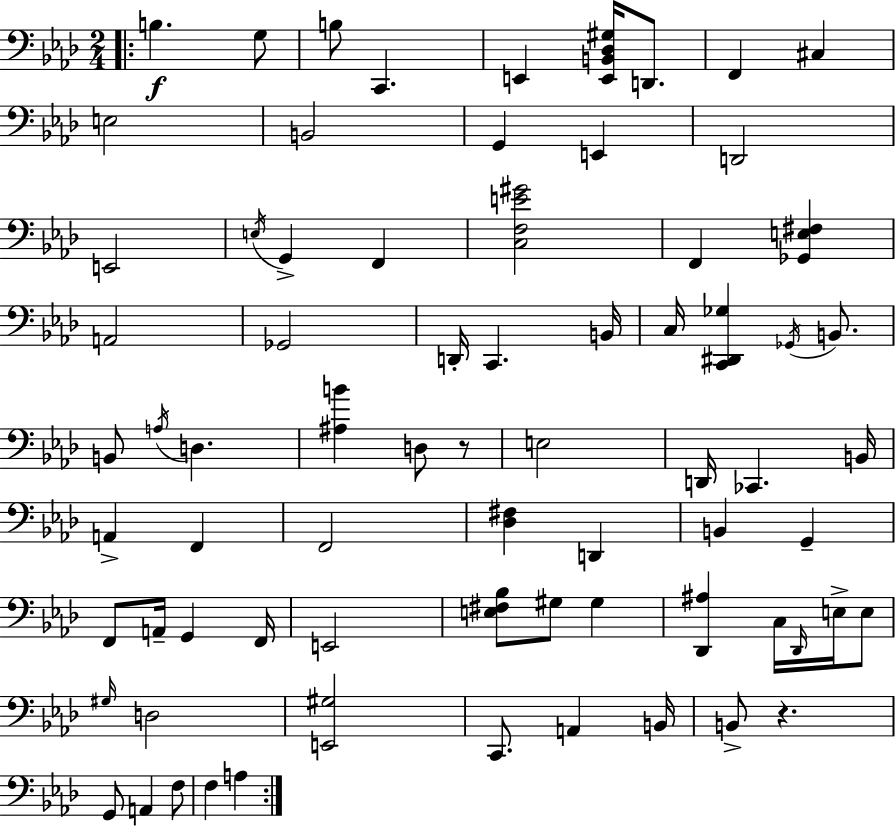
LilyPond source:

{
  \clef bass
  \numericTimeSignature
  \time 2/4
  \key f \minor
  \repeat volta 2 { \bar ".|:" b4.\f g8 | b8 c,4. | e,4 <e, b, des gis>16 d,8. | f,4 cis4 | \break e2 | b,2 | g,4 e,4 | d,2 | \break e,2 | \acciaccatura { e16 } g,4-> f,4 | <c f e' gis'>2 | f,4 <ges, e fis>4 | \break a,2 | ges,2 | d,16-. c,4. b,16 | c16 <c, dis, ges>4 \acciaccatura { ges,16 } b,8. | \break b,8 \acciaccatura { a16 } d4. | <ais b'>4 d8 r8 | e2 | d,16 ces,4. b,16 | \break a,4-> f,4 | f,2 | <des fis>4 d,4 | b,4 g,4-- | \break f,8 a,16-- g,4 f,16 | e,2 | <e fis bes>8 gis8 gis4 | <des, ais>4 c16 \grace { des,16 } e16-> e8 | \break \grace { gis16 } d2 | <e, gis>2 | c,8. a,4 b,16 | b,8-> r4. | \break g,8 a,4 f8 | f4 a4 | }
}